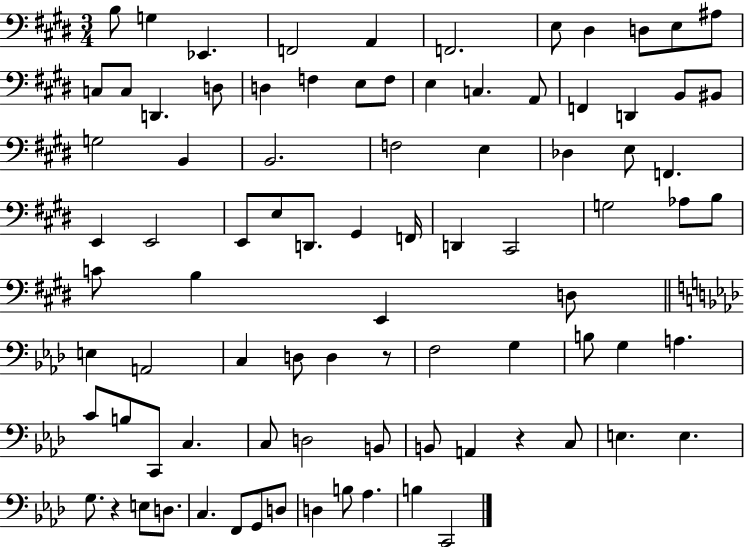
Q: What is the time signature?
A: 3/4